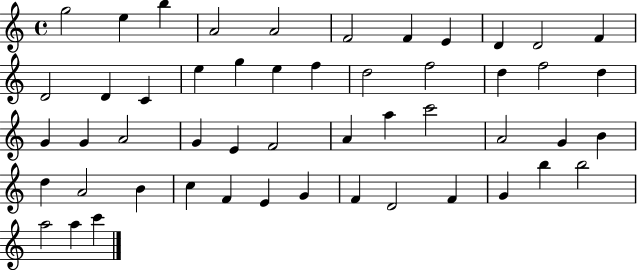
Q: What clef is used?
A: treble